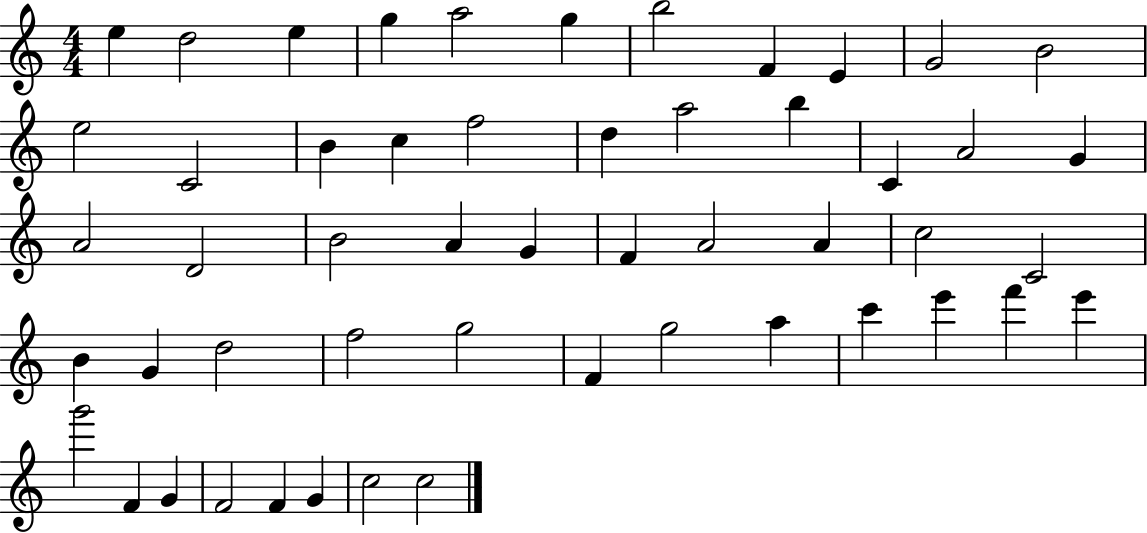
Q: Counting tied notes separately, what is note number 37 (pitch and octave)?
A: G5